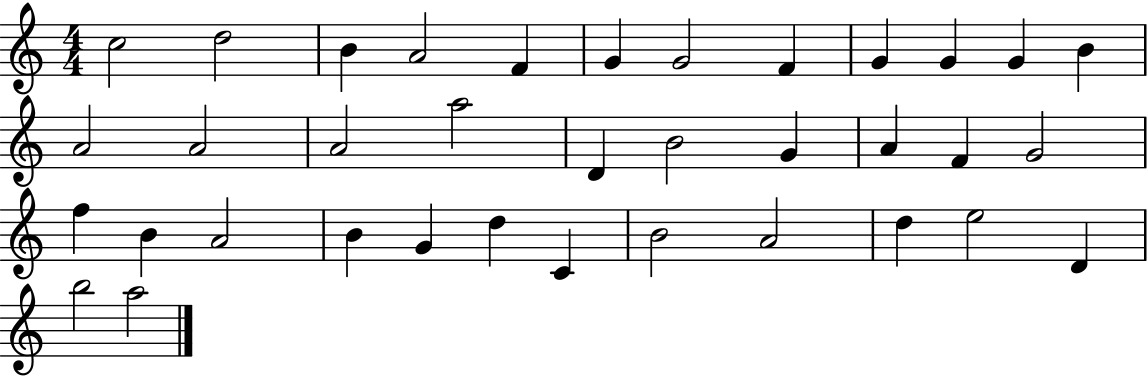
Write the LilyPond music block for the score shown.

{
  \clef treble
  \numericTimeSignature
  \time 4/4
  \key c \major
  c''2 d''2 | b'4 a'2 f'4 | g'4 g'2 f'4 | g'4 g'4 g'4 b'4 | \break a'2 a'2 | a'2 a''2 | d'4 b'2 g'4 | a'4 f'4 g'2 | \break f''4 b'4 a'2 | b'4 g'4 d''4 c'4 | b'2 a'2 | d''4 e''2 d'4 | \break b''2 a''2 | \bar "|."
}